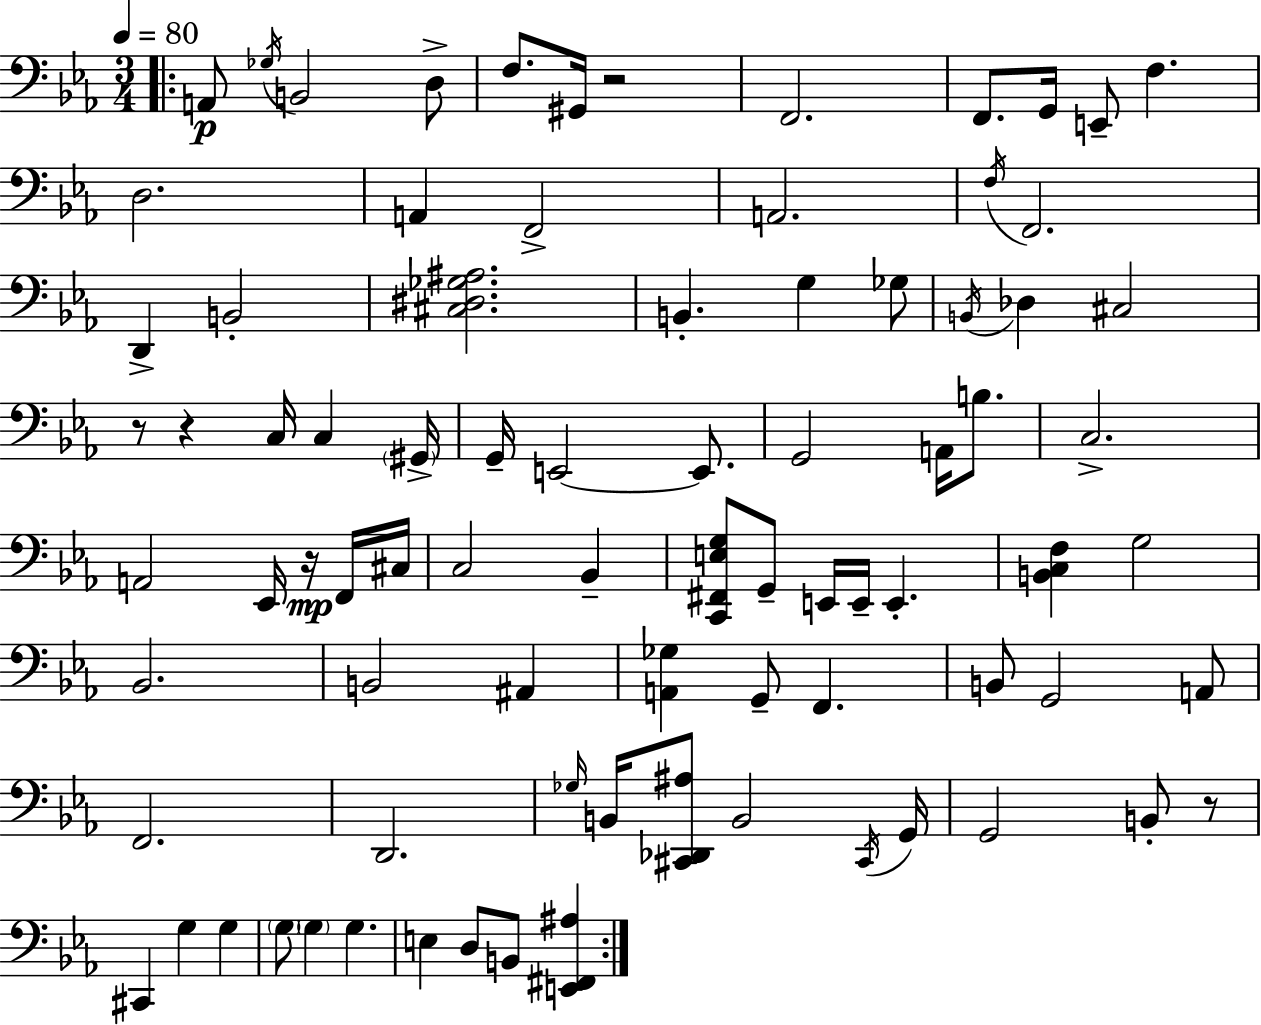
X:1
T:
M:3/4
L:1/8
Q:1/4=80
K:Eb clef=bass
|: !p!=A,, {/_G,/2} =B,,4 !accent!D, | F,3/2 ^G,,/2 z4 | F,,6 | F,,3/2 G,,/2 !tenuto!=E,, F,3 |
D,6 | =A,,2 !accent!F,,4 | =A,,6 | {/F,/2} F,,6 |
!accent!D,,2 .=B,,4 | [^C,^D,_G,^A,]6 | .=B,,3 G,2 _G, | {/=B,,/2} _D,2 ^C,4 |
z z2 C,/2 C,2 !accent!^G,,/2 | !tenuto!G,,/2 =E,,4- =E,,3/2 | G,,4 =A,,/2 =B,3/2 | !accent!C,6 |
=A,,4 E,,/2 !mp!z/2 F,,/2 ^C,/2 | C,4 !tenuto!B,,2 | [C,,^F,,=E,G,] !tenuto!G,, =E,,/2 !tenuto!=E,,/2 .=E,,3 | [=B,,C,F,]2 G,4 |
B,,6 | =B,,4 ^A,,2 | [=A,,_G,]2 !tenuto!=G,, F,,3 | =B,, G,,4 =A,, |
F,,6 | D,,6 | {_G,/2} =B,,/2 [^C,,_D,,^A,] =B,,4 {/^C,,/2} =G,,/2 | G,,4 .=B,, z |
^C,,2 G,2 G,2 | G, G,2 G,3 | =E,2 D, =B,, [=E,,^F,,^A,]2 :|